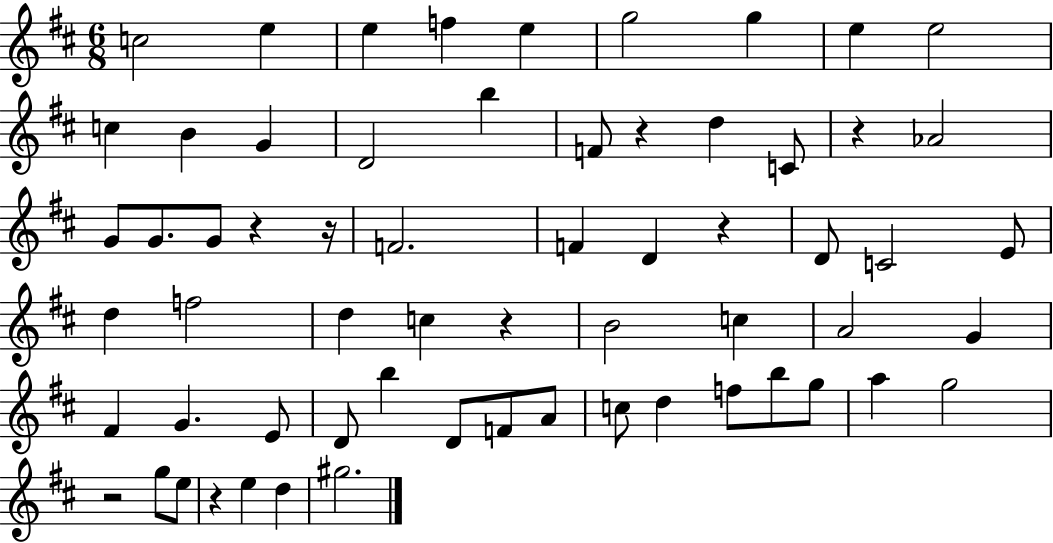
C5/h E5/q E5/q F5/q E5/q G5/h G5/q E5/q E5/h C5/q B4/q G4/q D4/h B5/q F4/e R/q D5/q C4/e R/q Ab4/h G4/e G4/e. G4/e R/q R/s F4/h. F4/q D4/q R/q D4/e C4/h E4/e D5/q F5/h D5/q C5/q R/q B4/h C5/q A4/h G4/q F#4/q G4/q. E4/e D4/e B5/q D4/e F4/e A4/e C5/e D5/q F5/e B5/e G5/e A5/q G5/h R/h G5/e E5/e R/q E5/q D5/q G#5/h.